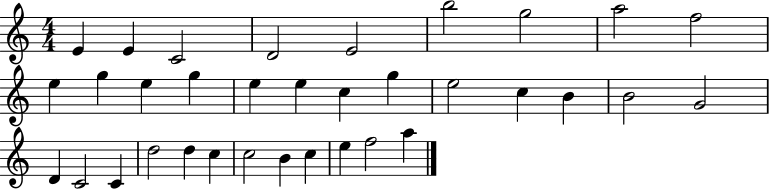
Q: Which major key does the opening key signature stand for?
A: C major